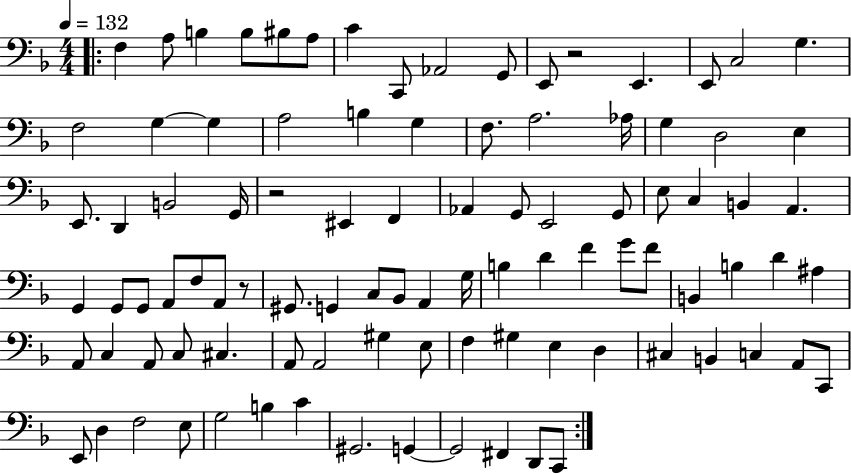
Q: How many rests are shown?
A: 3